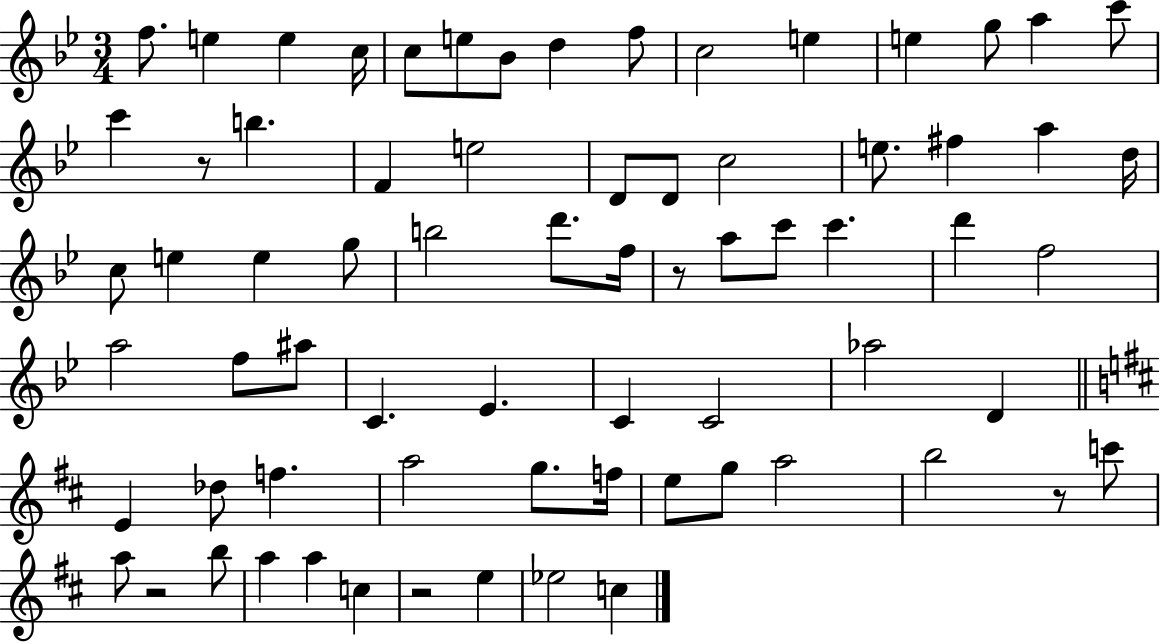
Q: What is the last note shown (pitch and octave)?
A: C5